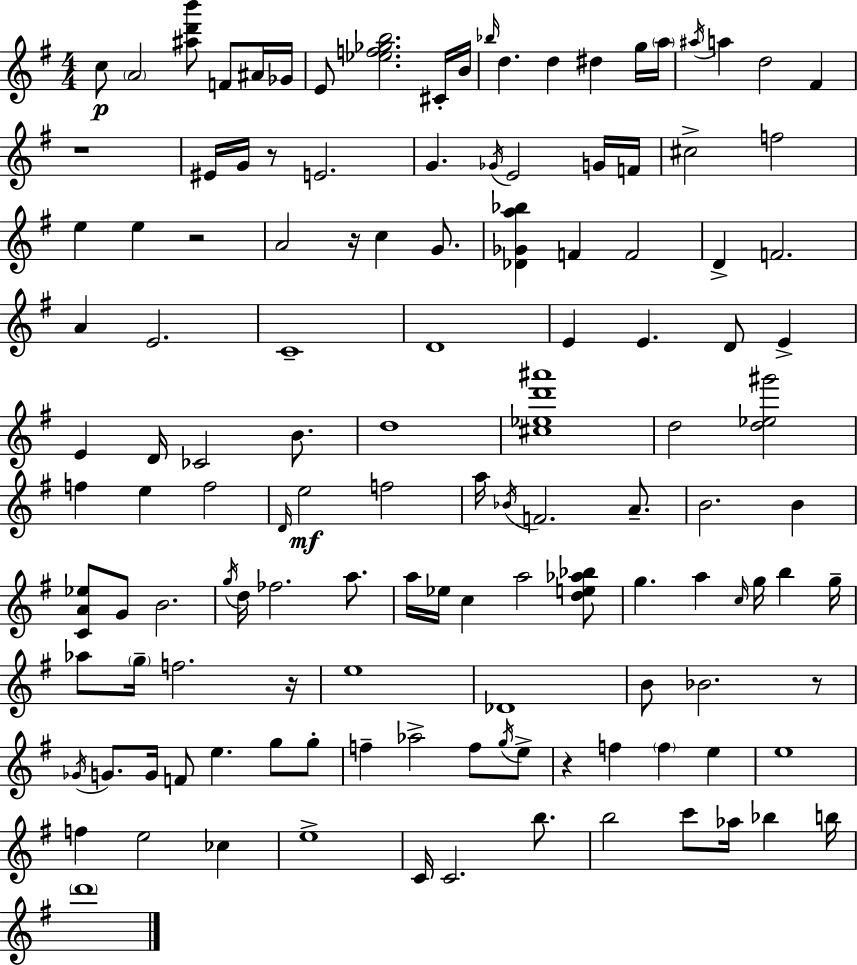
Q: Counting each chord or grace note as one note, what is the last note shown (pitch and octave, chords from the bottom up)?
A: D6